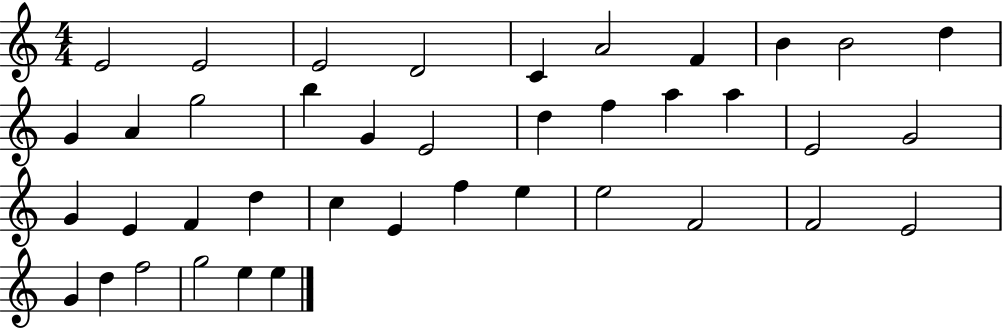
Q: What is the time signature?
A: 4/4